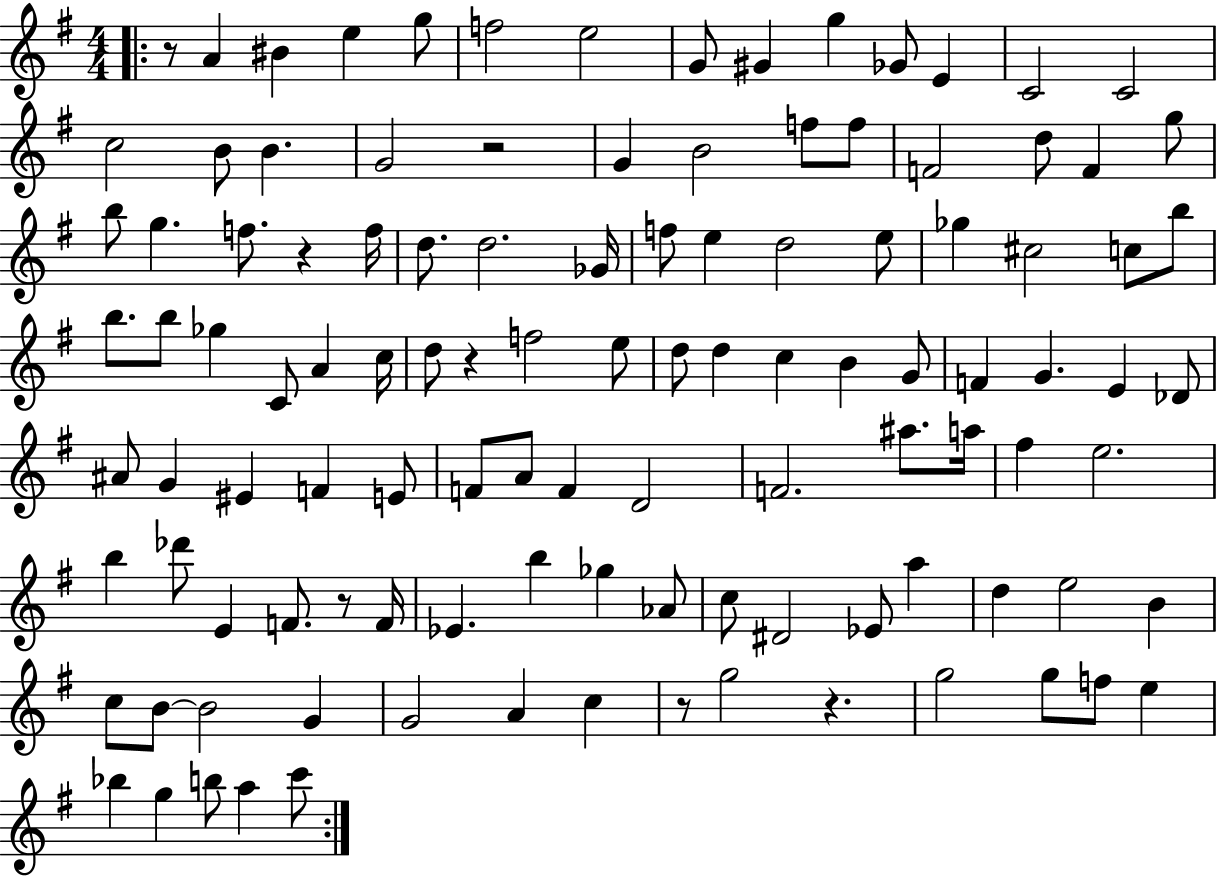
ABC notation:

X:1
T:
M:4/4
L:1/8
K:G
|: z A2 ^B2 e2 g | =f4 e4 | G ^G2 =g2 _G E2 | C4 C4 |
c4 B B3 | G4 z4 | G2 B4 =f =f | =F4 d =F2 g |
b g3 =f3/2 z2 =f/2 | d3/2 d6 _G/2 | =f e2 d4 e | _g2 ^c4 =c b |
b3/2 b _g2 C A2 c/2 | d z2 =f4 e | d d2 c2 B2 G | =F2 G3 E2 _D |
^A G2 ^E2 =F2 =E | =F A =F2 D4 | =F6 ^a3/2 =a/2 | f2 e6 |
b2 _d' E2 =F3/2 z =F/2 | _E3 b2 _g2 _A | c ^D4 _E a2 | d2 e4 B2 |
c B- B4 G2 | G4 A2 c2 | z g4 z3 | g4 g =f e2 |
_b2 g2 =b a2 c' :|